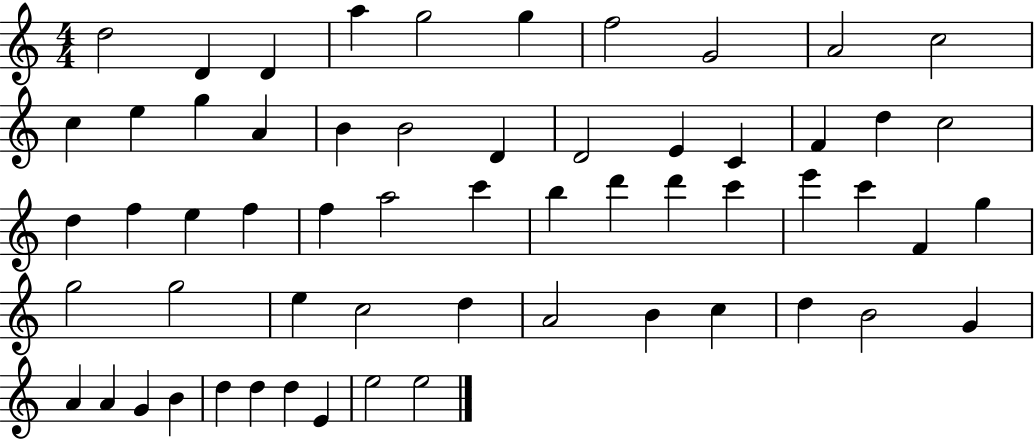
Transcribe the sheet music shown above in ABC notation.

X:1
T:
M:4/4
L:1/8
K:C
d4 D2 D2 | a2 g4 g2 | f4 G4 | A4 c4 |
c2 e2 g2 A2 | B2 B4 D2 | D4 E2 C2 | F2 d2 c4 |
d2 f2 e2 f2 | f2 a4 c'2 | b2 d'2 d'2 c'2 | e'2 c'2 F2 g2 |
g4 g4 | e2 c4 d2 | A4 B2 c2 | d2 B4 G2 |
A2 A2 G2 B2 | d2 d2 d2 E2 | e4 e4 |]